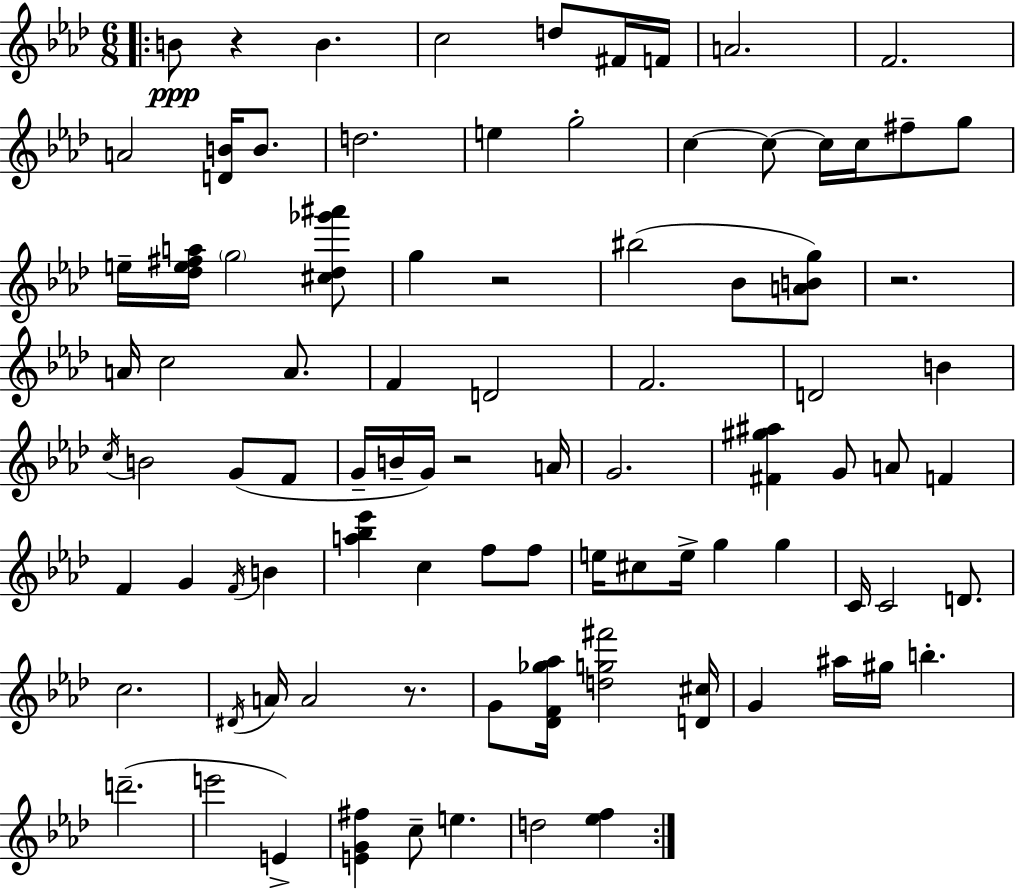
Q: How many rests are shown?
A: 5